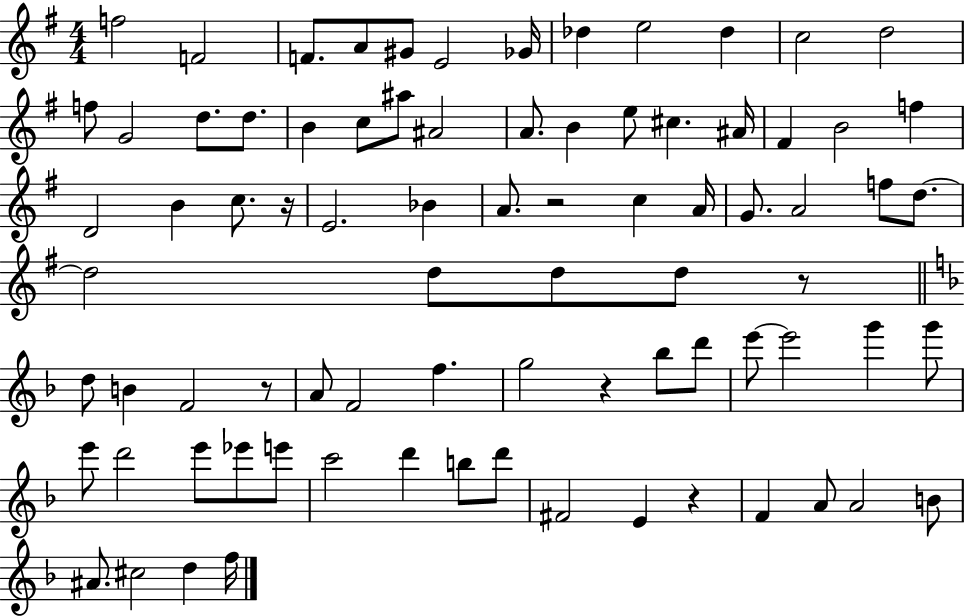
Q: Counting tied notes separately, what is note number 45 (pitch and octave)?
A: D5